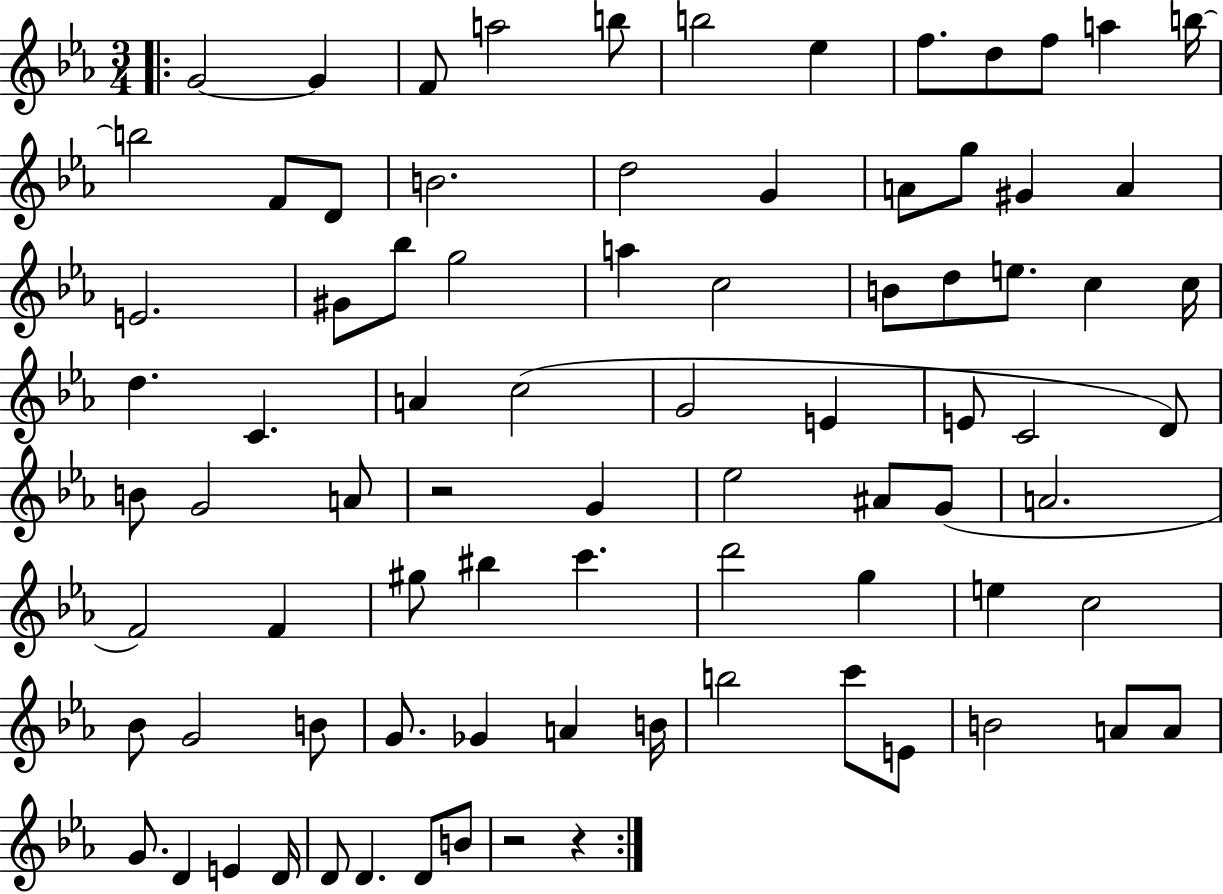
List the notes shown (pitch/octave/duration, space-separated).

G4/h G4/q F4/e A5/h B5/e B5/h Eb5/q F5/e. D5/e F5/e A5/q B5/s B5/h F4/e D4/e B4/h. D5/h G4/q A4/e G5/e G#4/q A4/q E4/h. G#4/e Bb5/e G5/h A5/q C5/h B4/e D5/e E5/e. C5/q C5/s D5/q. C4/q. A4/q C5/h G4/h E4/q E4/e C4/h D4/e B4/e G4/h A4/e R/h G4/q Eb5/h A#4/e G4/e A4/h. F4/h F4/q G#5/e B#5/q C6/q. D6/h G5/q E5/q C5/h Bb4/e G4/h B4/e G4/e. Gb4/q A4/q B4/s B5/h C6/e E4/e B4/h A4/e A4/e G4/e. D4/q E4/q D4/s D4/e D4/q. D4/e B4/e R/h R/q